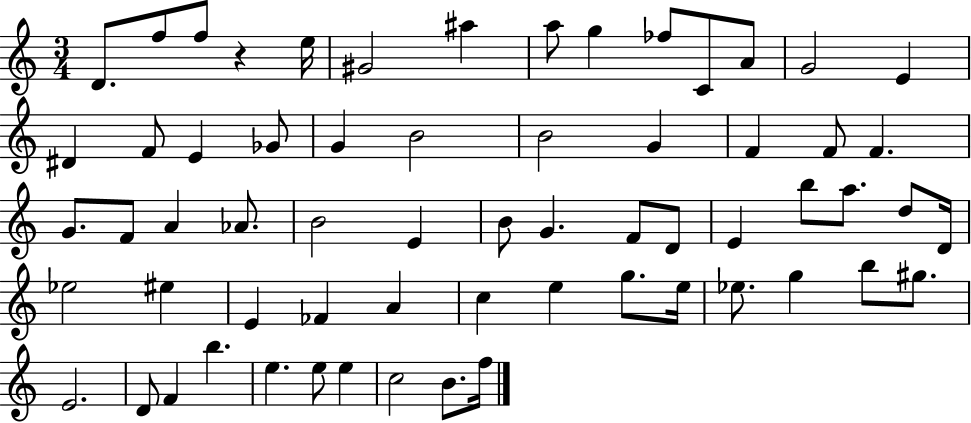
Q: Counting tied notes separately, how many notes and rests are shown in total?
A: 63